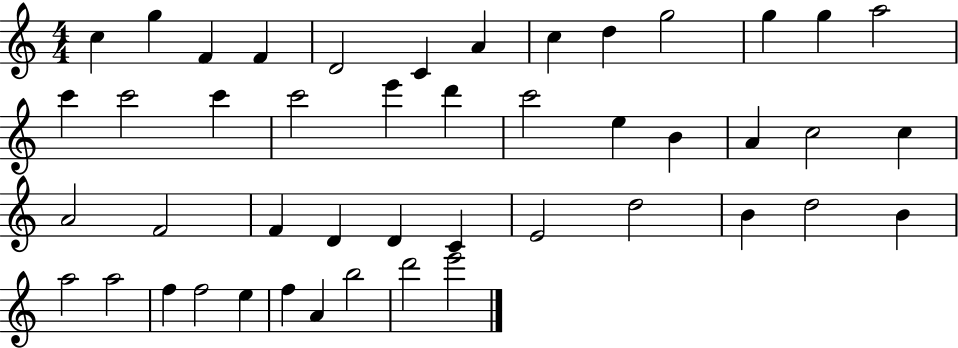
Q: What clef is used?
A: treble